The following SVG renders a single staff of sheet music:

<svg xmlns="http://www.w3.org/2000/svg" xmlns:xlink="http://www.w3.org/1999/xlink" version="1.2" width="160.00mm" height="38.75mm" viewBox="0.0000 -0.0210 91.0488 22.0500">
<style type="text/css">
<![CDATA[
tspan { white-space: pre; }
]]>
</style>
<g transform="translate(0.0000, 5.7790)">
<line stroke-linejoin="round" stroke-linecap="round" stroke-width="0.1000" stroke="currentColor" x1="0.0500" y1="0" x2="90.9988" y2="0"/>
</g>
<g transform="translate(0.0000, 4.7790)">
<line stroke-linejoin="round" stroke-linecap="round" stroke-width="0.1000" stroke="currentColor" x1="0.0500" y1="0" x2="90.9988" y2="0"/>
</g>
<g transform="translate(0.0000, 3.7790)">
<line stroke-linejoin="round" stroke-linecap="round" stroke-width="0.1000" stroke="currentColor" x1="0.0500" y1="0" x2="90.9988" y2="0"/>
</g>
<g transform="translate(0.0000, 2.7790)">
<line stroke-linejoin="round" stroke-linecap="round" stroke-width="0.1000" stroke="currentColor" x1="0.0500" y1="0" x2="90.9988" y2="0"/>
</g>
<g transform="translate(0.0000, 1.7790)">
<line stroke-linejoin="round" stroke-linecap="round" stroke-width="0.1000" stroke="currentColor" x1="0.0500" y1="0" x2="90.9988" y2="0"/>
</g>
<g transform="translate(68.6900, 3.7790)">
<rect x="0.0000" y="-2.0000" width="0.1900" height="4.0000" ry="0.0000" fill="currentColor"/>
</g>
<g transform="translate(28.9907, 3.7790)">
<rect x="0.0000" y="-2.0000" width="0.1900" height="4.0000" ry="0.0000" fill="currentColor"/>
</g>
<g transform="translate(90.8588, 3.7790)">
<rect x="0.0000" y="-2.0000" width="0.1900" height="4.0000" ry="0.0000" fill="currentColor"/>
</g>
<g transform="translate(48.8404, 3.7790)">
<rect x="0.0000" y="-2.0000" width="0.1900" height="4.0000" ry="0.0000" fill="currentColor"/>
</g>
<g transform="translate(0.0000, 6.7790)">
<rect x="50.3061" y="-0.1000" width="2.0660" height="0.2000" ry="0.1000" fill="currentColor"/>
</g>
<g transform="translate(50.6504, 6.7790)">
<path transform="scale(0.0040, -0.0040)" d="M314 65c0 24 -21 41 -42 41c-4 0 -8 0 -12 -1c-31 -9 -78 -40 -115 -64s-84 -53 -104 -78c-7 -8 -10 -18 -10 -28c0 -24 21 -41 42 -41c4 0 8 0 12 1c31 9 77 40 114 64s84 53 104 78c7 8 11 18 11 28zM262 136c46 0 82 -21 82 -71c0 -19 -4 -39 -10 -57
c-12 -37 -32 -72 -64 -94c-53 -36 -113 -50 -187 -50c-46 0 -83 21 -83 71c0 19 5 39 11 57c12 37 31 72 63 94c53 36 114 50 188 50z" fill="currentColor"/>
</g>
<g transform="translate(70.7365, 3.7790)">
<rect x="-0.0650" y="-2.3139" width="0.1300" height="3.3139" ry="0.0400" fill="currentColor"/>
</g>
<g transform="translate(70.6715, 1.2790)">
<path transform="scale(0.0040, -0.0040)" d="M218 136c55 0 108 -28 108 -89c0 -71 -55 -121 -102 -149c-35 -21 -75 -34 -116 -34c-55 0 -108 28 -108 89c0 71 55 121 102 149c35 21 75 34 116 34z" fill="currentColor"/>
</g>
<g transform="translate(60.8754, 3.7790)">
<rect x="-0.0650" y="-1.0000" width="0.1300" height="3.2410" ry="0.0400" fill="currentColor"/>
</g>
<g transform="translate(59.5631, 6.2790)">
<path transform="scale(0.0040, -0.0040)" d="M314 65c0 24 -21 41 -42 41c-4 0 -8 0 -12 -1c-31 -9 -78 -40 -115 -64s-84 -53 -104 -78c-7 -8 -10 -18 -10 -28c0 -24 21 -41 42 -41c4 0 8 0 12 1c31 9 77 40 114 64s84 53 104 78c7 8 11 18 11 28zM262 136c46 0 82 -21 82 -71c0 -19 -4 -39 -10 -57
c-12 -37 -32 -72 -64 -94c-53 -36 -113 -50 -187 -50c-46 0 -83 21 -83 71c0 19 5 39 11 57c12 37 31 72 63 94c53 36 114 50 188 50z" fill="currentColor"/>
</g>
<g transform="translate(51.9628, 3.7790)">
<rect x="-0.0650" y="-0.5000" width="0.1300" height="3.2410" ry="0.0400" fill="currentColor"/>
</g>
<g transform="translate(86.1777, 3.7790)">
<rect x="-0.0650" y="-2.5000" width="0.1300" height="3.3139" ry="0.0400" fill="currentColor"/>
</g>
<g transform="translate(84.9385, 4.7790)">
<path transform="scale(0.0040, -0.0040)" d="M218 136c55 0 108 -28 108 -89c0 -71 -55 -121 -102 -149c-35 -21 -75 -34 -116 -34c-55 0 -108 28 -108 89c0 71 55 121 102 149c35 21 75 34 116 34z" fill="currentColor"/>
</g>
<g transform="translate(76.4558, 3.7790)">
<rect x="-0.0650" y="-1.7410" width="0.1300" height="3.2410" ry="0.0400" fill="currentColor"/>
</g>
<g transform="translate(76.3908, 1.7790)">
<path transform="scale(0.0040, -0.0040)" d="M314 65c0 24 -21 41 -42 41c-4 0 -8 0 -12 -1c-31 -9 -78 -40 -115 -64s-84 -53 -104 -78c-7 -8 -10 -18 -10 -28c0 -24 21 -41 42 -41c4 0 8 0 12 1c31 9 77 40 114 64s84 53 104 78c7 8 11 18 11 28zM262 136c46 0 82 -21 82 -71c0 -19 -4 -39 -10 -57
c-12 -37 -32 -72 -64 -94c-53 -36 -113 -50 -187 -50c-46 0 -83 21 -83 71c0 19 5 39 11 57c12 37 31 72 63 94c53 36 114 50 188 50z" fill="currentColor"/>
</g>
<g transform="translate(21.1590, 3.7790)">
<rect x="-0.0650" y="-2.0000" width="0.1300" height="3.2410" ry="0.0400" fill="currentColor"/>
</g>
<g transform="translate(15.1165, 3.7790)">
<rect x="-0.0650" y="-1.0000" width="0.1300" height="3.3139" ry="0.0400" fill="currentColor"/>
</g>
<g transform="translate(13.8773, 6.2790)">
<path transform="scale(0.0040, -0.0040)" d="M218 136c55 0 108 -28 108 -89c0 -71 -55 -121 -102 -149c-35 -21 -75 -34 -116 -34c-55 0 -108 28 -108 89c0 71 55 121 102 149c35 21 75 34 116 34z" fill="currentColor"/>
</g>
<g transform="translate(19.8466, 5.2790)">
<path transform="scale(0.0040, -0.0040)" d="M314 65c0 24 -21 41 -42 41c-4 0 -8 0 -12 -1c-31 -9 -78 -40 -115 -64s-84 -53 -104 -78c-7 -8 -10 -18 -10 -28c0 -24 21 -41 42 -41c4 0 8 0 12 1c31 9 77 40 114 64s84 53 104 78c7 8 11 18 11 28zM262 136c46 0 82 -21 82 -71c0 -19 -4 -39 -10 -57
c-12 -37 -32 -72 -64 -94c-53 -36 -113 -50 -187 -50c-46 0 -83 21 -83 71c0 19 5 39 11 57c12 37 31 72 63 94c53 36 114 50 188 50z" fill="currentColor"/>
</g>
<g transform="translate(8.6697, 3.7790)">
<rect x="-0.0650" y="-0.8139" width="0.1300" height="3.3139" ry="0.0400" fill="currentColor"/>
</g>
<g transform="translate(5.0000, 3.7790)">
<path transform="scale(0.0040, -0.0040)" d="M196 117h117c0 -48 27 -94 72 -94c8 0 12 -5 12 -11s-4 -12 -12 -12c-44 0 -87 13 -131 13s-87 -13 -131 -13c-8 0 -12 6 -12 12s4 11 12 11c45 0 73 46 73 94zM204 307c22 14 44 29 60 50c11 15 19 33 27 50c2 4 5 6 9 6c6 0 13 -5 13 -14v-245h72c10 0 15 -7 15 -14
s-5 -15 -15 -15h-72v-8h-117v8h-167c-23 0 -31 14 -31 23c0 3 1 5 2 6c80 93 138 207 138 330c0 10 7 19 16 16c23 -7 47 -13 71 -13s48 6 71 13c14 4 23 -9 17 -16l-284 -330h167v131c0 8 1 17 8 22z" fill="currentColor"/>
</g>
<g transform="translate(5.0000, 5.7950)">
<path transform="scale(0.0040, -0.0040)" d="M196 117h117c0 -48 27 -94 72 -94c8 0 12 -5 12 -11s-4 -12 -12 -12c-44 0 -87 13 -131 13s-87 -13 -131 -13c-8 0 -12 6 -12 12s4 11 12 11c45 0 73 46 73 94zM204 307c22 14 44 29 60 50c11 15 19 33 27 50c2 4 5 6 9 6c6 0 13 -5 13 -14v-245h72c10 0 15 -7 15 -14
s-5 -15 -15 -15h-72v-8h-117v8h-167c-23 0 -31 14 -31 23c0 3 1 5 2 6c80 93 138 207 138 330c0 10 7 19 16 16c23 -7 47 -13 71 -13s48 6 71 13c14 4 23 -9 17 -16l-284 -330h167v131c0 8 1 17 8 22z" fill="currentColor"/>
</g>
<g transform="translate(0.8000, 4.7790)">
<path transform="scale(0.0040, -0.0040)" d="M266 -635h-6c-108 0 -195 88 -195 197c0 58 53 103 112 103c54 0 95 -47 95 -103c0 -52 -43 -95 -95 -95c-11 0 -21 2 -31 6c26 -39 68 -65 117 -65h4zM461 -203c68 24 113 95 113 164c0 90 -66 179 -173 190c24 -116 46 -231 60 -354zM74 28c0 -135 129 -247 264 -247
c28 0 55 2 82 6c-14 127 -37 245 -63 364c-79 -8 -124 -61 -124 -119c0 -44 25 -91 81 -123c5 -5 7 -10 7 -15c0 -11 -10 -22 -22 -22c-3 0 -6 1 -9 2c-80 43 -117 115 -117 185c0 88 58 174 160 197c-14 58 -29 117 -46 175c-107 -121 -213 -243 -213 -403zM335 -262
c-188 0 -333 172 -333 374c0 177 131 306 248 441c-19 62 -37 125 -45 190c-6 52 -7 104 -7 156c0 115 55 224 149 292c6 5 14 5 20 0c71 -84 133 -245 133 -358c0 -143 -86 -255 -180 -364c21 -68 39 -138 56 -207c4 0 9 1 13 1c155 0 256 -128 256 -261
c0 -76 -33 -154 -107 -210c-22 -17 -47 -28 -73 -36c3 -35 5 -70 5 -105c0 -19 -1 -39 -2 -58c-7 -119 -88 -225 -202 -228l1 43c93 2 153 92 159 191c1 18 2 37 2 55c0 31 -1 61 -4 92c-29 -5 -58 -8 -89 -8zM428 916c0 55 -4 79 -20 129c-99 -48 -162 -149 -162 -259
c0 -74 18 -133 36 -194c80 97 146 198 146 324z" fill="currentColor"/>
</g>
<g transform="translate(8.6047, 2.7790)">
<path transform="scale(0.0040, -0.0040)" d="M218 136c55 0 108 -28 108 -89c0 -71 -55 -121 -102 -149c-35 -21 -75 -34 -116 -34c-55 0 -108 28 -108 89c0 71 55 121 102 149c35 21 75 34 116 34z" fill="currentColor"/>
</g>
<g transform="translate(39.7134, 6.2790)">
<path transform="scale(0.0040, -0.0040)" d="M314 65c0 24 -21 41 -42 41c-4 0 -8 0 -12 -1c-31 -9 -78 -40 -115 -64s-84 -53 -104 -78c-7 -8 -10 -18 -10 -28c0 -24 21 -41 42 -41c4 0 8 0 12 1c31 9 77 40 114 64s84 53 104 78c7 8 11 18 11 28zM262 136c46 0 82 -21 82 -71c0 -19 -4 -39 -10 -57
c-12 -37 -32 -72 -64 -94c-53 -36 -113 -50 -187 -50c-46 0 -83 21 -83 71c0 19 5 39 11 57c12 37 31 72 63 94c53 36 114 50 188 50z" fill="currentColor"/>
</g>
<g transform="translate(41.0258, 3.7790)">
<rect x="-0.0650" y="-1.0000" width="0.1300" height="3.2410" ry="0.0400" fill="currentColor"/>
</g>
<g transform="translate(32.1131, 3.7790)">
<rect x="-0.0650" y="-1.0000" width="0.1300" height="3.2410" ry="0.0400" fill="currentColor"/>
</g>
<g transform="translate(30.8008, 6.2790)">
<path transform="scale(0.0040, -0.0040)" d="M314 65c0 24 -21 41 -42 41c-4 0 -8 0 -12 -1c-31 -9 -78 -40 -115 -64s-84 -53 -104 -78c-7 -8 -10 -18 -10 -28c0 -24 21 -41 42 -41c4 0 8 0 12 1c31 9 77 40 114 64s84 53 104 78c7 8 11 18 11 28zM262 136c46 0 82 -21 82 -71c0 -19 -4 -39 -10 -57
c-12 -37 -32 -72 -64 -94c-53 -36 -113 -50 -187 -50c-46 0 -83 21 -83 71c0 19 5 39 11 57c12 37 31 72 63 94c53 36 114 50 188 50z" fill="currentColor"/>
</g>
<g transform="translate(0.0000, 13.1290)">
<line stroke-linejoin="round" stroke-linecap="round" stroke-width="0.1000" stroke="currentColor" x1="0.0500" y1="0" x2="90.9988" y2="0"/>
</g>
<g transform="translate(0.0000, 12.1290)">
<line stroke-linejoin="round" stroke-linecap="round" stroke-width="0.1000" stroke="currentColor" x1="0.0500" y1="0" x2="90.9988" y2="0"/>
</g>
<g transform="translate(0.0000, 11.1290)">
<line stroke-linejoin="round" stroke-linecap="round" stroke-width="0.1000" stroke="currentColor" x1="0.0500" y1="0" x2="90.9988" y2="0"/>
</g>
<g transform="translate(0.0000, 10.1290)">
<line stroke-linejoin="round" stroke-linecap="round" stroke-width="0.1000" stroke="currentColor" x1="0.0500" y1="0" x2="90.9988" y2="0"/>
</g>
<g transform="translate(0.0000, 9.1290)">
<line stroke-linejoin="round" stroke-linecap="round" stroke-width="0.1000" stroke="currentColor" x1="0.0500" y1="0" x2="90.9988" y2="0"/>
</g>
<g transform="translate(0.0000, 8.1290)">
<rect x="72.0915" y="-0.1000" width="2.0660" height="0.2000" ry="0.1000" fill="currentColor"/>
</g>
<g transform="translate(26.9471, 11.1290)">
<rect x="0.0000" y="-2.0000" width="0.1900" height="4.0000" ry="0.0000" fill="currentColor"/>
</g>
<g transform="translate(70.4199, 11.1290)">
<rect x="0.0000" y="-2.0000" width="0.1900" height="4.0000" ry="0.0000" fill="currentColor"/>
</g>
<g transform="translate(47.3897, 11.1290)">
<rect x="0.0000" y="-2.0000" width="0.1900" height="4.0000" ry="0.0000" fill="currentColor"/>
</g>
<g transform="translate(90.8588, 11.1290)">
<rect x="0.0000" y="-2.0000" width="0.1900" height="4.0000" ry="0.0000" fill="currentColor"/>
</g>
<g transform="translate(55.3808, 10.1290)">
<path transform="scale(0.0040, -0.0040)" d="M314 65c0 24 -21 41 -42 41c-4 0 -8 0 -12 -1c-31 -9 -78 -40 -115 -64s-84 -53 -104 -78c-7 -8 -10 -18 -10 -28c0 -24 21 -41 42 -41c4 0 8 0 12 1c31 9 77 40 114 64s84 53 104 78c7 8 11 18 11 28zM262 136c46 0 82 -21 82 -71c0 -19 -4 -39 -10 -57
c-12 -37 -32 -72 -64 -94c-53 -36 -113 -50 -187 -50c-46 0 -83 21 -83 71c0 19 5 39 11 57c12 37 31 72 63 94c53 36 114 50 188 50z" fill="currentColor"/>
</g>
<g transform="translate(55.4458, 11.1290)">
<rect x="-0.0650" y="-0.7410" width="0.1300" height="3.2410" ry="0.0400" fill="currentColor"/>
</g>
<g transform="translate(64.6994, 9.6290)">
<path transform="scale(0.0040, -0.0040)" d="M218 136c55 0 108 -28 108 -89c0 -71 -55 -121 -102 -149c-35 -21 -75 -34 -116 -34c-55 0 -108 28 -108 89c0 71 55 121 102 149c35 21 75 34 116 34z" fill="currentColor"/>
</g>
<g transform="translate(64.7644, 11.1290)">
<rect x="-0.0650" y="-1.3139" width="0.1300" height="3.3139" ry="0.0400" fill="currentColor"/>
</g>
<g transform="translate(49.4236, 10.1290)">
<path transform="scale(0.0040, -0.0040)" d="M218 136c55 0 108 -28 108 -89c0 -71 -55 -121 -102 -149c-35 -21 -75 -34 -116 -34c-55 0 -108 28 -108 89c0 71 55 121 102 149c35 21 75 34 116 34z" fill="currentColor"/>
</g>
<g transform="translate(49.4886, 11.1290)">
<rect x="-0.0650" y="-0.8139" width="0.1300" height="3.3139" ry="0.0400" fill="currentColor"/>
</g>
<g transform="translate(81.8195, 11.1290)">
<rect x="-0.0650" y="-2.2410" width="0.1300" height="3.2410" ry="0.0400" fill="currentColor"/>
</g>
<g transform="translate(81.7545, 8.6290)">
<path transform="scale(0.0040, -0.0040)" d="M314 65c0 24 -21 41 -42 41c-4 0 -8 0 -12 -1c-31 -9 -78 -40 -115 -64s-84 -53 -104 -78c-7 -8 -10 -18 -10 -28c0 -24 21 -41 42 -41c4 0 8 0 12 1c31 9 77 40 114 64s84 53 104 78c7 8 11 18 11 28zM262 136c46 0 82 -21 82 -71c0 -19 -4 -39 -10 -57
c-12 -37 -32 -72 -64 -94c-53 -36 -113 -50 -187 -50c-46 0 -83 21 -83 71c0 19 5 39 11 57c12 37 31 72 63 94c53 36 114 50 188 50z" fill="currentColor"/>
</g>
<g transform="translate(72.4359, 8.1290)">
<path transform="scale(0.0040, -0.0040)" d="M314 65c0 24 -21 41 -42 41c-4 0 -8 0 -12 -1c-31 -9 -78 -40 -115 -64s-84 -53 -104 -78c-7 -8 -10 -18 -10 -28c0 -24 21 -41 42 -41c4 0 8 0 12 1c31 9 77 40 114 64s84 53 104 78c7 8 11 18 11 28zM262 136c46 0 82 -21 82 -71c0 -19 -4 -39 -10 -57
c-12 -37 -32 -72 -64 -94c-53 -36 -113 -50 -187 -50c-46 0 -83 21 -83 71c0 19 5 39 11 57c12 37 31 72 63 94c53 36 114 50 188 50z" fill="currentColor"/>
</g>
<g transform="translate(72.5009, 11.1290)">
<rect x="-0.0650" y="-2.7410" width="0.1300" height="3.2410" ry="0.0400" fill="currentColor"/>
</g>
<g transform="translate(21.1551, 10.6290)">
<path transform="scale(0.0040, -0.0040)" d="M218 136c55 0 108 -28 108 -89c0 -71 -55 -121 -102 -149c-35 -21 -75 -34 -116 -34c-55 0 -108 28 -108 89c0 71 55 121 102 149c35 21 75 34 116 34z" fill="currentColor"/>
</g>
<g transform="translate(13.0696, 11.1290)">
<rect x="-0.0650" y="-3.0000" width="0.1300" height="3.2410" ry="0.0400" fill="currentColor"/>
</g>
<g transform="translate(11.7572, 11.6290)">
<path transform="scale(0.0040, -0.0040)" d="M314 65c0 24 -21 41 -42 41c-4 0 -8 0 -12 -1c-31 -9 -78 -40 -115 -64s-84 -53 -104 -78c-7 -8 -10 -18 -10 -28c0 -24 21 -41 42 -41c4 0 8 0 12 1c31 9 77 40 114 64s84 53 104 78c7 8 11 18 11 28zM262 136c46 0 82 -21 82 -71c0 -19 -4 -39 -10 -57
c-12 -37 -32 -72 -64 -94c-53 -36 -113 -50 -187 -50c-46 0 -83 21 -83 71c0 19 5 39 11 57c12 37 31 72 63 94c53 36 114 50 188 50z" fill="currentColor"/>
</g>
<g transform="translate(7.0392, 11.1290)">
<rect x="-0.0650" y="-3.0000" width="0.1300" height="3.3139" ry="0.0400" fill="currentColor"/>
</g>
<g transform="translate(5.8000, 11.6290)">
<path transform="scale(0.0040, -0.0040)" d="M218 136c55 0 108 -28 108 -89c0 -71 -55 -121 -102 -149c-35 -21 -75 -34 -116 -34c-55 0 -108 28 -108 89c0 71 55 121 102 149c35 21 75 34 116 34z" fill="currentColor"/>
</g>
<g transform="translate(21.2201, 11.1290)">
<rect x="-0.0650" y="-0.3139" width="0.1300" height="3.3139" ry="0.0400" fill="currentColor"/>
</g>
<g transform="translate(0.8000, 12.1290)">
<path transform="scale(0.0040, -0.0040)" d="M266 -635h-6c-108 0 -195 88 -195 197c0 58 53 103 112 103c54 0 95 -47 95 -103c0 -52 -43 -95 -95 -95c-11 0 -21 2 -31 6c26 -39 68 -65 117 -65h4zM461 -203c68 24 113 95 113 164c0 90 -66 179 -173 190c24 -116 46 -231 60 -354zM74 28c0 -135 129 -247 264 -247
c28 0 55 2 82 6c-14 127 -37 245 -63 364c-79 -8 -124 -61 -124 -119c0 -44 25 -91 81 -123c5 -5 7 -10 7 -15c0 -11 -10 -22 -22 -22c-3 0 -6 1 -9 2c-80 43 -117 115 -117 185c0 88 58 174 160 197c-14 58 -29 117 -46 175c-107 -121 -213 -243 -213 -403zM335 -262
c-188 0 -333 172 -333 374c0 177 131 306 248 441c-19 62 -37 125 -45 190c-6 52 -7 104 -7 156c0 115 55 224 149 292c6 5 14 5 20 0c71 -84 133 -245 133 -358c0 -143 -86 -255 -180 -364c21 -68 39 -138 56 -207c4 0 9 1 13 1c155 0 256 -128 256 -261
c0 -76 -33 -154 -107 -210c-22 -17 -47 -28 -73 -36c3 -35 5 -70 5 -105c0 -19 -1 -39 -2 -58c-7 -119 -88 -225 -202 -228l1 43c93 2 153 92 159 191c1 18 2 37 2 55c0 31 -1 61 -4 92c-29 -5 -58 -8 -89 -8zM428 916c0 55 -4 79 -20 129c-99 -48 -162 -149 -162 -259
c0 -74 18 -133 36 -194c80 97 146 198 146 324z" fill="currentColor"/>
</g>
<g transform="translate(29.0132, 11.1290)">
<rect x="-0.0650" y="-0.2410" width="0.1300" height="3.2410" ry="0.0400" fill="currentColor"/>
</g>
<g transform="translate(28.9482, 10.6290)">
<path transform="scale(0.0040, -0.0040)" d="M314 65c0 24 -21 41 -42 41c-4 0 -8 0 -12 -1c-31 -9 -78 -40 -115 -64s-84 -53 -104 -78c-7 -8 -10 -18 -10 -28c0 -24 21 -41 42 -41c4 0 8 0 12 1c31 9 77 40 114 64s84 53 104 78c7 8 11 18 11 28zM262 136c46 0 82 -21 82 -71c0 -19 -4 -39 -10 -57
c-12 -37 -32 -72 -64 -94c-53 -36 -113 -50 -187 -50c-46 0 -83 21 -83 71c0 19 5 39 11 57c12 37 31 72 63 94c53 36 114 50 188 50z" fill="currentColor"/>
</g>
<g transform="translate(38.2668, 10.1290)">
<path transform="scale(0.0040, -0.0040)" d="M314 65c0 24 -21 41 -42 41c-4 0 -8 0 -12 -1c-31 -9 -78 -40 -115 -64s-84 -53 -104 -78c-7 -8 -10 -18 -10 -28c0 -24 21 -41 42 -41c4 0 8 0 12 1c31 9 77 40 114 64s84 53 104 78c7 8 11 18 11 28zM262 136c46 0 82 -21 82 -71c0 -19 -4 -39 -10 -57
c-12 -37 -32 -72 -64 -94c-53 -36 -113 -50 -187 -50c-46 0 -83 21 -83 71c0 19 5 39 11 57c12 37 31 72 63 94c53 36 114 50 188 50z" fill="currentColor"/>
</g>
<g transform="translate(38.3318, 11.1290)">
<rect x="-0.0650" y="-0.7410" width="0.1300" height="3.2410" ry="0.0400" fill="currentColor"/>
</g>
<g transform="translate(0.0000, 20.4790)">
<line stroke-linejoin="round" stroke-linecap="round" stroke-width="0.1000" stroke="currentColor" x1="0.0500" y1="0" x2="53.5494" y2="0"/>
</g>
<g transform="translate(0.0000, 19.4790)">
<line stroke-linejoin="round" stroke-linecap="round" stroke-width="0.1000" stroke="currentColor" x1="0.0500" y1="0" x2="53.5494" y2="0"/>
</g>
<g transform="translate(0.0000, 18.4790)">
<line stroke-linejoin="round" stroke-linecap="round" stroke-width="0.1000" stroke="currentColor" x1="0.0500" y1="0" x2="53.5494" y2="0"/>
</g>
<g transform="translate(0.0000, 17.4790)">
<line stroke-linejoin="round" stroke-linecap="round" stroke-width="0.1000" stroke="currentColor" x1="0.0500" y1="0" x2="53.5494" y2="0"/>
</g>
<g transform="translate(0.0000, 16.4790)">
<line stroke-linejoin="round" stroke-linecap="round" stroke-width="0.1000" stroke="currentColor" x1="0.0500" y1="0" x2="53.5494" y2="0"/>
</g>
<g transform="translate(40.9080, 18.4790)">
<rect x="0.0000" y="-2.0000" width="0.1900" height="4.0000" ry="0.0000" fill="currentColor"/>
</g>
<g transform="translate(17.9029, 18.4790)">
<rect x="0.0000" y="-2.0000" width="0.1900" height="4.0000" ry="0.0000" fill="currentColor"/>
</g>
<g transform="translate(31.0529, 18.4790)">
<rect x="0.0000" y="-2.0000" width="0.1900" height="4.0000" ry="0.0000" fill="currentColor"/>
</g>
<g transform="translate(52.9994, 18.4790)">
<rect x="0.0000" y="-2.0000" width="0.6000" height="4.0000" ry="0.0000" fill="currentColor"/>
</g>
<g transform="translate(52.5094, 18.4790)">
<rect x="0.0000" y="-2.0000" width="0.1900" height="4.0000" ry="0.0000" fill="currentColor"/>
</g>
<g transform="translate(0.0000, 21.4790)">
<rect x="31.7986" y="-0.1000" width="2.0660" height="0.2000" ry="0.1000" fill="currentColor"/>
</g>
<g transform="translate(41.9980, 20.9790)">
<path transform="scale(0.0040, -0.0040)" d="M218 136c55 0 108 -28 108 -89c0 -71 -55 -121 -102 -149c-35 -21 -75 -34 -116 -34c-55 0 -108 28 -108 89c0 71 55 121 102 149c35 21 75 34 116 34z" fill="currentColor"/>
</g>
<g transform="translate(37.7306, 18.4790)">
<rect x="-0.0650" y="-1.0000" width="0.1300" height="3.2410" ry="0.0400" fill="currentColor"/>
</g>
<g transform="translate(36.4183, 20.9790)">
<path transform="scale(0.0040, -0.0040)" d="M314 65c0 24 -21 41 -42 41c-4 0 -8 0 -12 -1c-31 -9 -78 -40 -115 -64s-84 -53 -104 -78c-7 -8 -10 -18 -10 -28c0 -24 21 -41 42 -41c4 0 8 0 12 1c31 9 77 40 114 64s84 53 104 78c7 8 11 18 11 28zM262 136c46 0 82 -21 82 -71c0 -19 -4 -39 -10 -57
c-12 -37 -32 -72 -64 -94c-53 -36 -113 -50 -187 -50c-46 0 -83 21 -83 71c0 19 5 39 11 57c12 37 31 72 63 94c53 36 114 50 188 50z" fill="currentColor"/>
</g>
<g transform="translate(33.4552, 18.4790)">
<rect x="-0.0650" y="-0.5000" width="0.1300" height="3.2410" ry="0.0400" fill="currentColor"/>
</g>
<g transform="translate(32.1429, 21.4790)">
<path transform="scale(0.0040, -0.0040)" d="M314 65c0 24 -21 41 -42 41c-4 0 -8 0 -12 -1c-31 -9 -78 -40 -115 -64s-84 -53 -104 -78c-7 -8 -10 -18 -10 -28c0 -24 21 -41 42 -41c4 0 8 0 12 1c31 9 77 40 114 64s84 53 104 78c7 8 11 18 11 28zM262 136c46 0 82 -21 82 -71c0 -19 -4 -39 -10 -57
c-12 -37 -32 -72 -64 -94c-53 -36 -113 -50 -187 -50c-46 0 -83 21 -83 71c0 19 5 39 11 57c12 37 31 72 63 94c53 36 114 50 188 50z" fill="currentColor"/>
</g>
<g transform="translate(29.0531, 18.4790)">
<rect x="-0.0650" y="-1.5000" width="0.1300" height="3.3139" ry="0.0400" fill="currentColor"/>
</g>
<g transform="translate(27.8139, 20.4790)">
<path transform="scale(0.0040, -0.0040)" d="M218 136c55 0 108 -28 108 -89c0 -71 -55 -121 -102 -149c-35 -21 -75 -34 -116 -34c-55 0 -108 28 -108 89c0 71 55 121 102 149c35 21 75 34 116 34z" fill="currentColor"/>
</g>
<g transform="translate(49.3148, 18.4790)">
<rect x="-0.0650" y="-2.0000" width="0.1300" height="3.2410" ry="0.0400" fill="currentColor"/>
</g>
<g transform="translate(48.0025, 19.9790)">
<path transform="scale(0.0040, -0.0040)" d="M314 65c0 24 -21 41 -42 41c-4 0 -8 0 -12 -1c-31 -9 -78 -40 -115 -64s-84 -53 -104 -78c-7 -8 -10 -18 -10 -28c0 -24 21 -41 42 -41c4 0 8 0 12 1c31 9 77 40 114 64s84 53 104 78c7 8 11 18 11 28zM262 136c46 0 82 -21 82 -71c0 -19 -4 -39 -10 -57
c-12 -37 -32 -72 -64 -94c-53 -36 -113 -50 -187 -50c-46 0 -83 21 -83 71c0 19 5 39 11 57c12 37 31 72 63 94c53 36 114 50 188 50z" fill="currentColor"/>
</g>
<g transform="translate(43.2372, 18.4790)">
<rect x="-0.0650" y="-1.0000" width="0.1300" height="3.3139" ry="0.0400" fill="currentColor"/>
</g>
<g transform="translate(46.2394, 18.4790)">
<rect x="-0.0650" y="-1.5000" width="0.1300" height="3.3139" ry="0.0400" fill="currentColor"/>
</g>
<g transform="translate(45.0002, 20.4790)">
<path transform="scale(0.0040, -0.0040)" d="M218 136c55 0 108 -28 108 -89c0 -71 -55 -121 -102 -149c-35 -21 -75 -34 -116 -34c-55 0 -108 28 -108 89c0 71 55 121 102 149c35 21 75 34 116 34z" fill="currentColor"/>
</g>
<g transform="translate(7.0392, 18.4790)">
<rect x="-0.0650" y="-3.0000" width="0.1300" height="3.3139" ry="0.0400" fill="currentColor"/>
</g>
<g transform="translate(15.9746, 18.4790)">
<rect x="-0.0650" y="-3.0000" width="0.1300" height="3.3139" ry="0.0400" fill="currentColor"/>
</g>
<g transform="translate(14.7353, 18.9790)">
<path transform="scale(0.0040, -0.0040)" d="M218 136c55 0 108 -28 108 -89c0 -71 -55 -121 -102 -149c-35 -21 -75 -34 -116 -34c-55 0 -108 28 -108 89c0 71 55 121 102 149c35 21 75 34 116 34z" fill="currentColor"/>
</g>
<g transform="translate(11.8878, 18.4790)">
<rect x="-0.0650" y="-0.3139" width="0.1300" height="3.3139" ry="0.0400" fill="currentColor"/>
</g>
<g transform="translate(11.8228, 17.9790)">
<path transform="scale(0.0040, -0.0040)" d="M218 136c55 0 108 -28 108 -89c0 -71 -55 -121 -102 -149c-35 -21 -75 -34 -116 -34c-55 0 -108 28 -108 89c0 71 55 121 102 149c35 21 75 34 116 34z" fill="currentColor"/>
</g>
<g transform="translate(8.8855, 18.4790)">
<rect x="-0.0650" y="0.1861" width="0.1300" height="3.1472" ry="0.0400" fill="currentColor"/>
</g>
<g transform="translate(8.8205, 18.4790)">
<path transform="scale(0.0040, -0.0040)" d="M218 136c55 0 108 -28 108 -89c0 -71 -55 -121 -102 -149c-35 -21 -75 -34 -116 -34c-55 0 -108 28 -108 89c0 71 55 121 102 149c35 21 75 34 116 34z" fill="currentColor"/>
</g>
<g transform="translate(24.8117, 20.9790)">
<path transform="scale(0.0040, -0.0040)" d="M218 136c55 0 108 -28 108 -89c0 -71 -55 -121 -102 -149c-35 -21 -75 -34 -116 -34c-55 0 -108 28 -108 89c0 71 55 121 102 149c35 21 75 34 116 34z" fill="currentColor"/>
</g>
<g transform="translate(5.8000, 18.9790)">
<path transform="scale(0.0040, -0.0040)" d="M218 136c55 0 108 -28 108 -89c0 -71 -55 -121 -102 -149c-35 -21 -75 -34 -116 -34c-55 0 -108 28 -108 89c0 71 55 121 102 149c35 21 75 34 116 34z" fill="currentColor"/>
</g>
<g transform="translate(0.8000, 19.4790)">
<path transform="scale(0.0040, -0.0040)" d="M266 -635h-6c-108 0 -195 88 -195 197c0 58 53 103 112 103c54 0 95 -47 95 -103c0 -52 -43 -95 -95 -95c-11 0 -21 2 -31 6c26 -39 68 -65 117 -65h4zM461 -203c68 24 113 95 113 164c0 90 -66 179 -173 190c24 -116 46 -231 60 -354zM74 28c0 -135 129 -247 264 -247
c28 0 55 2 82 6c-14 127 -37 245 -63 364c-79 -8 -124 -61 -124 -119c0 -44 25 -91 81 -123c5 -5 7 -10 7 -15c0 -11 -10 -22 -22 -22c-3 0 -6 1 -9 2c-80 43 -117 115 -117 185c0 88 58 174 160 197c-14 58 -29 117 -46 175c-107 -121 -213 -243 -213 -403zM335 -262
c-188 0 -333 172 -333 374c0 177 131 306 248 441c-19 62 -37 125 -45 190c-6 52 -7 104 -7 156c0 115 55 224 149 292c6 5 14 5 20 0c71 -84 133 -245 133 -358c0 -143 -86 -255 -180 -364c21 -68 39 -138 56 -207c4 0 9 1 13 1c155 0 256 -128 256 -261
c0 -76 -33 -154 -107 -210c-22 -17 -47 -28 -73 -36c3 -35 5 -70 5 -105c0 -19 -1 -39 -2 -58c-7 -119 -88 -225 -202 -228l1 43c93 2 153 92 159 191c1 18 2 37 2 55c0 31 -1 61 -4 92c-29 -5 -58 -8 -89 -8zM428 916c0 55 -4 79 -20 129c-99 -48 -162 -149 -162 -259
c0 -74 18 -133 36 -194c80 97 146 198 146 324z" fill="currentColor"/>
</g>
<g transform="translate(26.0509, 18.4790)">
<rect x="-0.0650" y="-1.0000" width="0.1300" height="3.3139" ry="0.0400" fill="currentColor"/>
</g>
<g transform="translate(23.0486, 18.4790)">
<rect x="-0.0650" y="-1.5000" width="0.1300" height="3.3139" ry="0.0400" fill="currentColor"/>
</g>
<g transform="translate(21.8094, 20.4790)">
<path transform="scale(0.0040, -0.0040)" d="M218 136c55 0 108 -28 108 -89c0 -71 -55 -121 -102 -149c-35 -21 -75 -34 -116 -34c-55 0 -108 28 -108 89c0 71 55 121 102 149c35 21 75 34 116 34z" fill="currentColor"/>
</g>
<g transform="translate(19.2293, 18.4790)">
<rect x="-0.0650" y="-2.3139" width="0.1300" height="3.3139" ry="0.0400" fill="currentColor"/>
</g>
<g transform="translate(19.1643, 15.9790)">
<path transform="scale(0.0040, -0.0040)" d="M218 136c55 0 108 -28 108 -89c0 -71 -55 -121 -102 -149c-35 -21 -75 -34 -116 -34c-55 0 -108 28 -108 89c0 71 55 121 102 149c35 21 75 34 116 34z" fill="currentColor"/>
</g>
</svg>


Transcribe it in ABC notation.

X:1
T:
M:4/4
L:1/8
K:C
d2 D2 F4 | D4 D4 | C4 D4 | g2 f4 G2 |
A2 A4 c2 | c4 d4 | d2 d4 e2 | a4 g4 |
A2 B2 c2 A2 | g2 E2 D2 E2 | C4 D4 | D2 E2 F4 |]